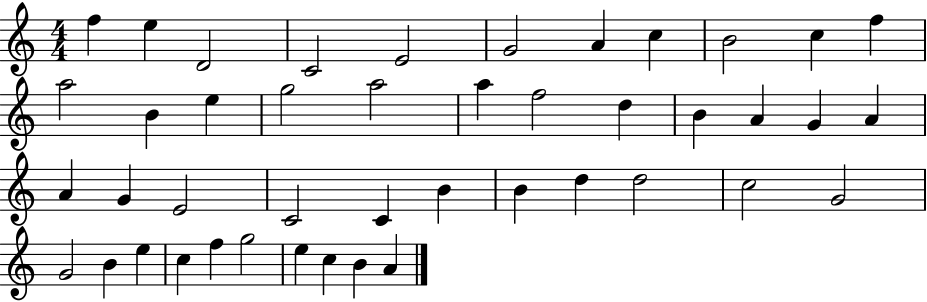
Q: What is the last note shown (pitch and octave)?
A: A4